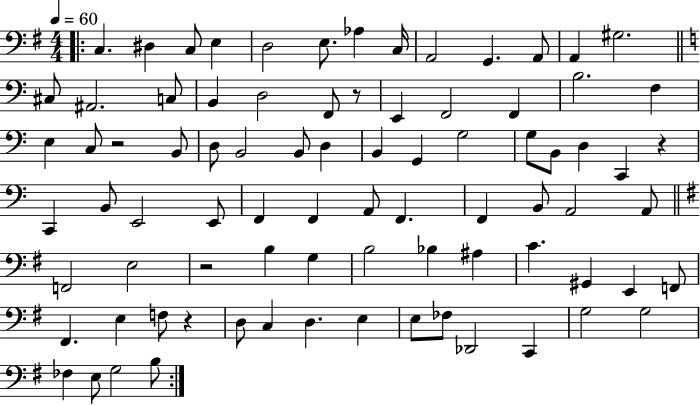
X:1
T:
M:4/4
L:1/8
Q:1/4=60
K:G clef=bass
|: C,3 ^D,2 C, E,2 | D,4 E,3/2 _A,2 C,/2 | A,,4 G,,3 A,, | A,,2 ^G,6 ||
K:C clef=bass
^C, ^A,,6 =C, | B,,2 D,4 F,, z | E,,2 F,,4 F,,2 | B,6 F,2 |
E,2 C, z4 B,, | D, B,,4 B,, D,2 | B,,2 G,,2 G,4 | G, B,, D,2 C,,2 z2 |
C,,2 B,, E,,4 E,, | F,,2 F,,2 A,, F,,3 | F,,2 B,, A,,4 A,, ||
K:G clef=bass
=F,,4 E,4 | z4 B,2 G,2 | B,4 _B,2 ^A,2 | C3 ^G,,2 E,,2 =F,, |
F,,3 E,2 =F, z2 | D, C,2 D,3 E,2 | E, _F, _D,,4 C,,2 | G,4 G,4 |
_F,2 E, G,4 B, :|